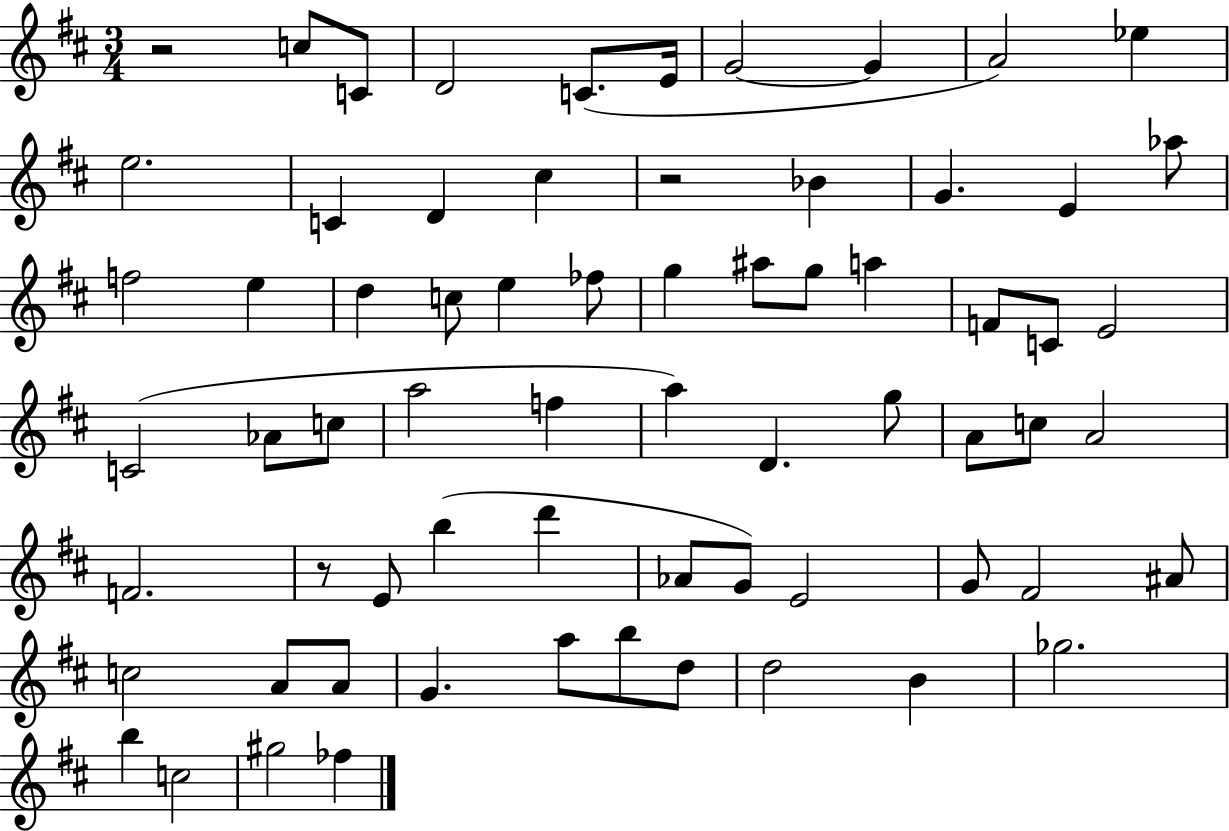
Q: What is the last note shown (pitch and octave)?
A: Fb5